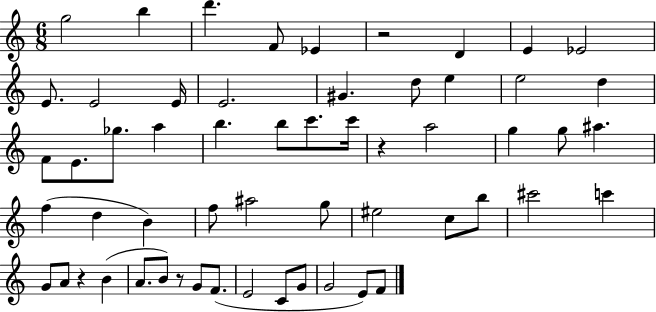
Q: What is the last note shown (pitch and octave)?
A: F4